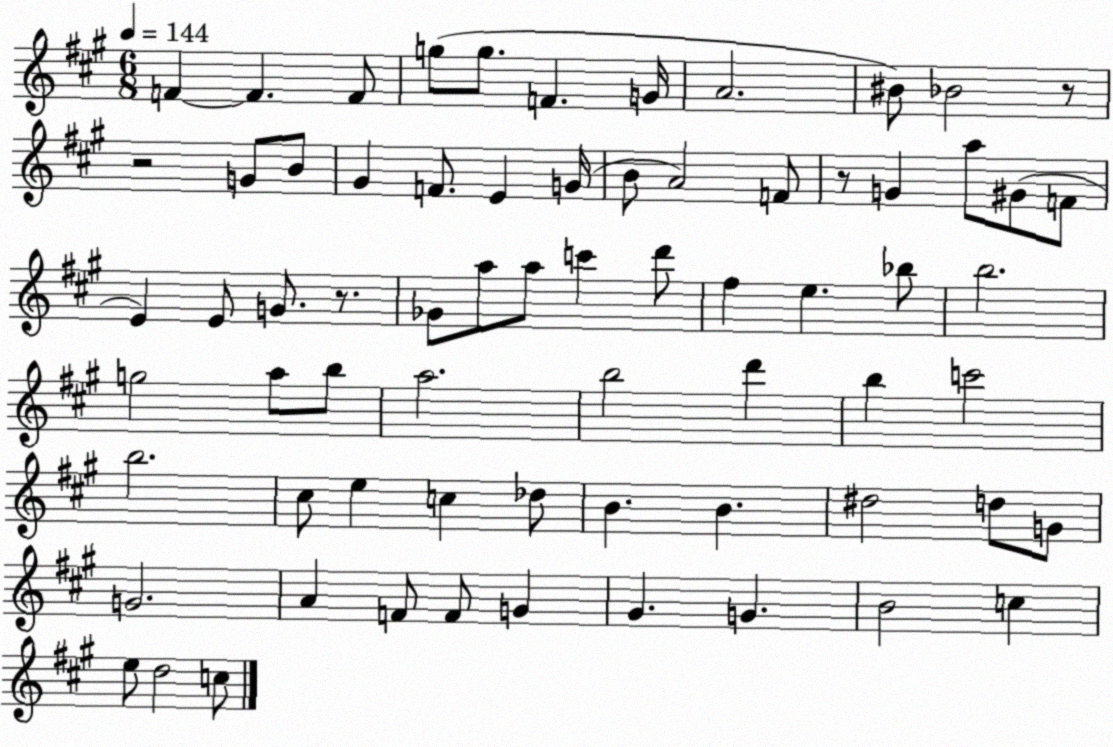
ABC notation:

X:1
T:
M:6/8
L:1/8
Q:1/4=144
K:A
=F2- =F3 =F | (=g =g3/2 =F3 =G/2 | A6 | ^B) _B4 z |
z4 =G B | G2 =F3/2 E2 (=G/2 | B A4) =F | z =G2 a (^G =F |
E2) E =G3/2 z3/2 | _G a a =c'2 d' | f2 e3 _b | b6 |
=g4 a b | a6 | b4 d'2 | b2 =c'4 |
b6 | c e2 =c2 _d | B3 B3 | ^d4 =d =G |
=G6 | A2 =F =F =G2 | G3 =G3 | B4 =c2 |
e d4 =c |]